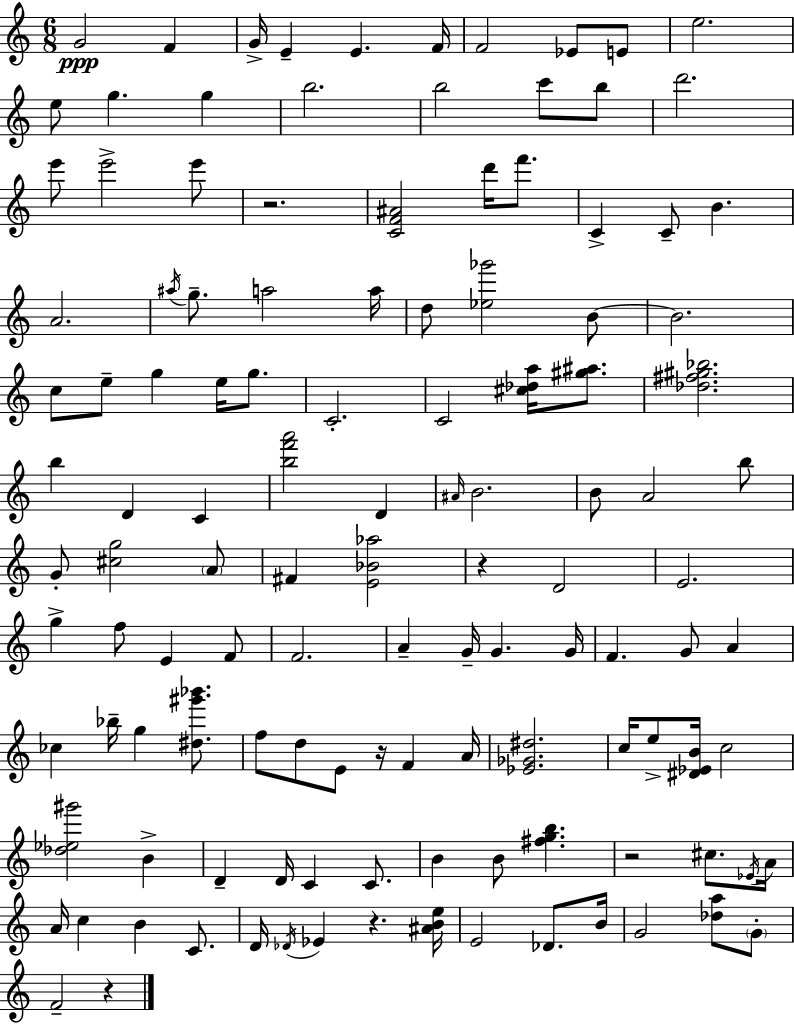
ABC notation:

X:1
T:
M:6/8
L:1/8
K:Am
!ppp!G4 F2 | !accent!G/2 !tenuto!E2 E3 F/2 | F4 _E =E | e6 |
e g3 g2 | b6 | b4 c' b | d'6 |
e' !accent!e'4 e' | z6 | [CF^A]4 d'/2 f'3/2 | !accent!C2 !tenuto!C B3 |
A6 | {/^a/2} !tenuto!g3/2 =a4 =a/2 | d [_e_g']4 B- | B6 |
c !tenuto!e g2 e/2 g3/2 | .C6 | C4 [^c_da]/2 [^g^a]3/2 | [_d^f^g_b]6 |
b2 D2 C2 | [bf'a']4 D2 | {^A/2} B6 | B A4 b |
.G [^cg]4 A | ^F2 [E_B_a]4 | z2 D4 | E6 |
!accent!g2 f E2 F | F6 | !tenuto!A2 !tenuto!G/2 G3 G/2 | F3 G A2 |
_c2 !tenuto!_b/2 g2 [^d^g'_b']3/2 | f d E z/2 F2 A/2 | [_E_G^d]6 | c/2 !accent!e [^D_EB]/2 c4 |
[_d_e^g']4 !accent!B2 | !tenuto!D2 D/2 C2 C3/2 | B2 B [^fgb]3 | z4 ^c3/2 {/_E/2} A/2 |
A/2 c2 B2 C3/2 | D/2 {/_D/2} _E2 z3 [^AB=e]/2 | E4 _D3/2 B/2 | G4 [_da] .G |
!tenuto!F4 z2 |]